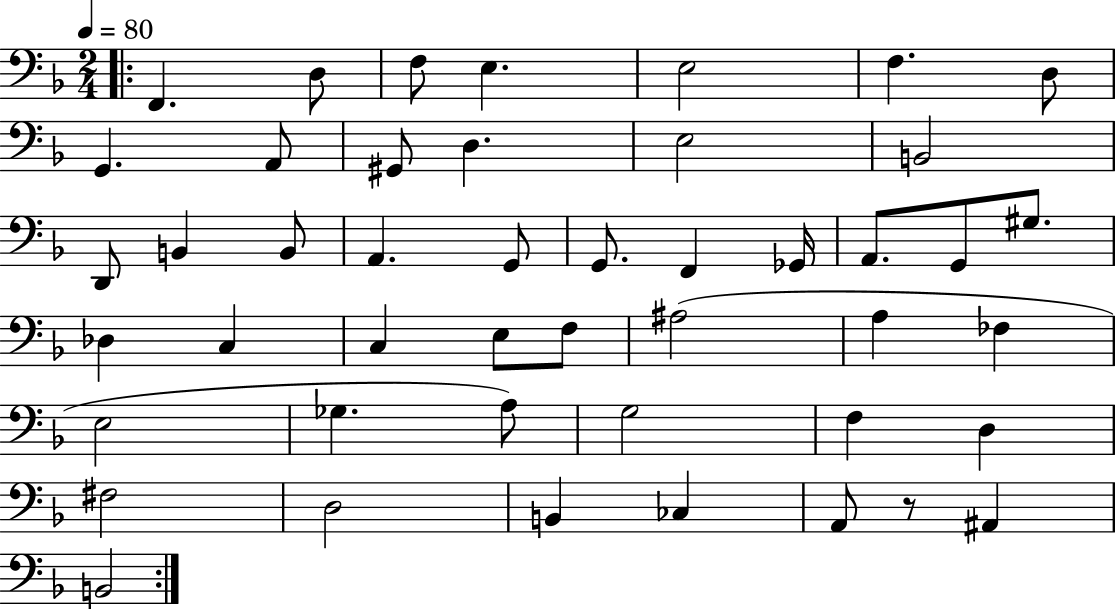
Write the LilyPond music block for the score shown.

{
  \clef bass
  \numericTimeSignature
  \time 2/4
  \key f \major
  \tempo 4 = 80
  \repeat volta 2 { \bar ".|:" f,4. d8 | f8 e4. | e2 | f4. d8 | \break g,4. a,8 | gis,8 d4. | e2 | b,2 | \break d,8 b,4 b,8 | a,4. g,8 | g,8. f,4 ges,16 | a,8. g,8 gis8. | \break des4 c4 | c4 e8 f8 | ais2( | a4 fes4 | \break e2 | ges4. a8) | g2 | f4 d4 | \break fis2 | d2 | b,4 ces4 | a,8 r8 ais,4 | \break b,2 | }
}